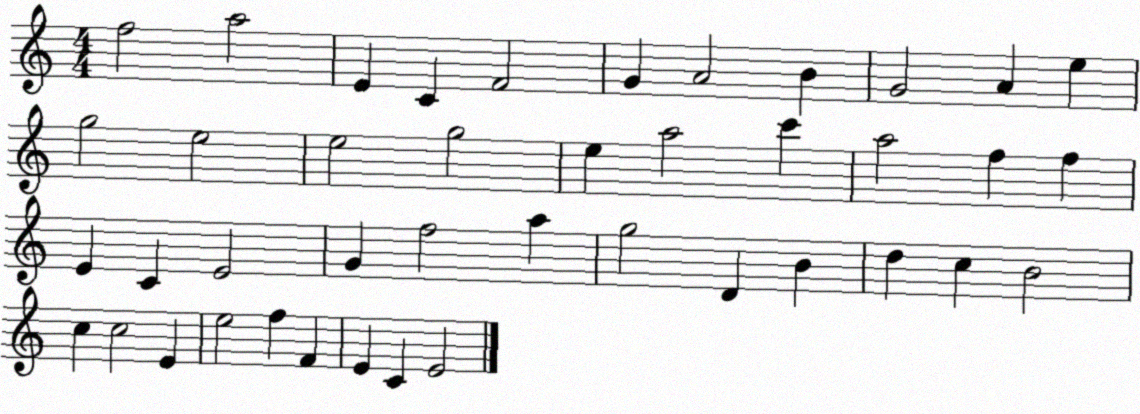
X:1
T:
M:4/4
L:1/8
K:C
f4 a4 | E2 C2 F4 | G2 A4 B2 | G4 A2 e2 |
g4 e4 | e4 g4 | e2 a4 c'2 | a4 f2 f2 |
E2 C2 E4 | G2 f4 a2 | g4 D2 B2 | d2 c2 B4 |
c2 c4 E2 | e4 f2 F2 | E2 C2 E4 |]